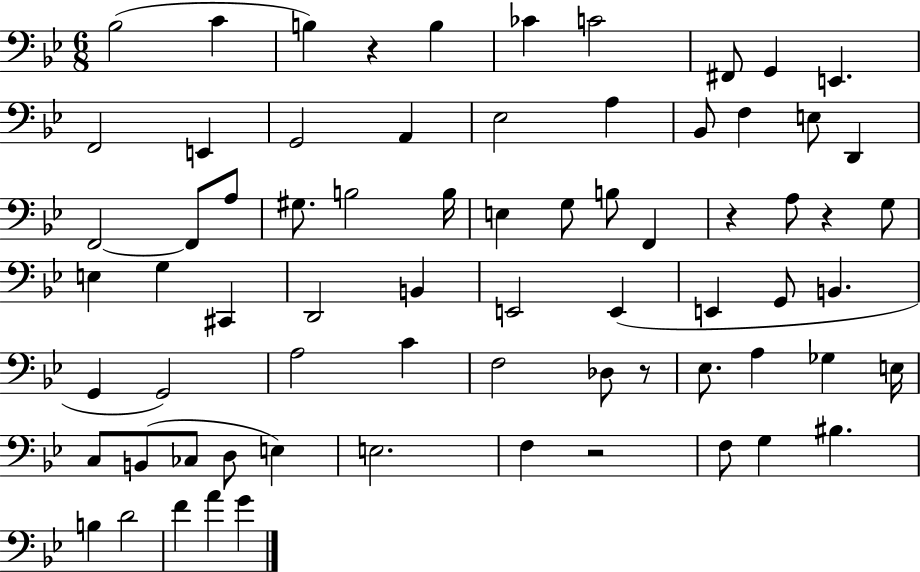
Bb3/h C4/q B3/q R/q B3/q Cb4/q C4/h F#2/e G2/q E2/q. F2/h E2/q G2/h A2/q Eb3/h A3/q Bb2/e F3/q E3/e D2/q F2/h F2/e A3/e G#3/e. B3/h B3/s E3/q G3/e B3/e F2/q R/q A3/e R/q G3/e E3/q G3/q C#2/q D2/h B2/q E2/h E2/q E2/q G2/e B2/q. G2/q G2/h A3/h C4/q F3/h Db3/e R/e Eb3/e. A3/q Gb3/q E3/s C3/e B2/e Cb3/e D3/e E3/q E3/h. F3/q R/h F3/e G3/q B#3/q. B3/q D4/h F4/q A4/q G4/q